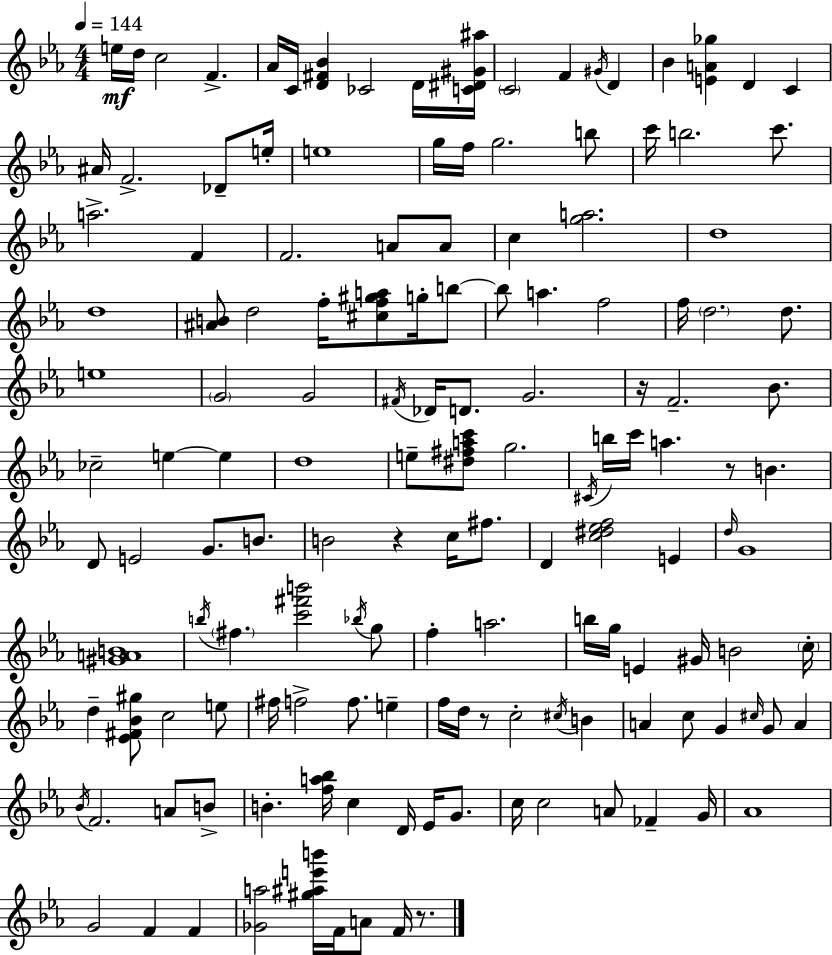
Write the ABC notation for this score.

X:1
T:
M:4/4
L:1/8
Q:1/4=144
K:Eb
!mf!=e/2 d/2 c4 !accent!F3 | A/2 C/2 [D^FB]2 _C4 D/2 [=C^D^G^a]/2 | C4 F2 {/^G/2} D2 | B2 [=E=A_g]2 D2 C2 |
^A/2 !accent!F6 !tenuto!_D .=e/2 | =e8 | g/2 f/2 g6 =b | c'/2 =b6 c'3/2 |
!accent!=a6 F2 | F6 =A =A | c2 [g=a]6 | d8 |
d8 | [^A=B] d4 .f/2 [^cf^g=a] .=g/2 =b- | =b =a3 f4 | f/2 d6 d3/2 |
=e8 | G4 G4 | {/^F/2} _D/2 =D3/2 G6 | z/2 !tenuto!F6 B3/2 |
!tenuto!_c4 =e2- =e2 | d8 | !tenuto!=e [^d^f=ac'] g6 | {/^C/2} =b/2 =c'/2 =a3 z =B3 |
D =E4 G3/2 =B3/2 | =B4 z2 c/2 ^f3/2 | D2 [c^def]4 =E2 | {d/2} G8 |
[^G=A=B]8 | {/=b/2} ^f3 [c'^f'=b']4 {/_b/2} g | .f2 =a6 | =b/2 g/2 =E2 ^G/2 =B4 .c/2 |
!tenuto!d2 [E^FB^g] c4 =e | ^f/2 !accent!=f4 =f3/2 !tenuto!=e2 | f/2 d/2 z .c4 {/^c/2} =B2 | =A2 c G2 {^c/2} G =A2 |
{/B/2} F6 =A !accent!=B | .=B3 [f=a_b]/2 c2 D/2 E/2 G3/2 | c/2 c4 =A !tenuto!_F2 G/2 | A8 |
G4 F2 F2 | [_G=a]4 [^g^a=e'=b']/2 F/2 =A F/2 z3/2 |]